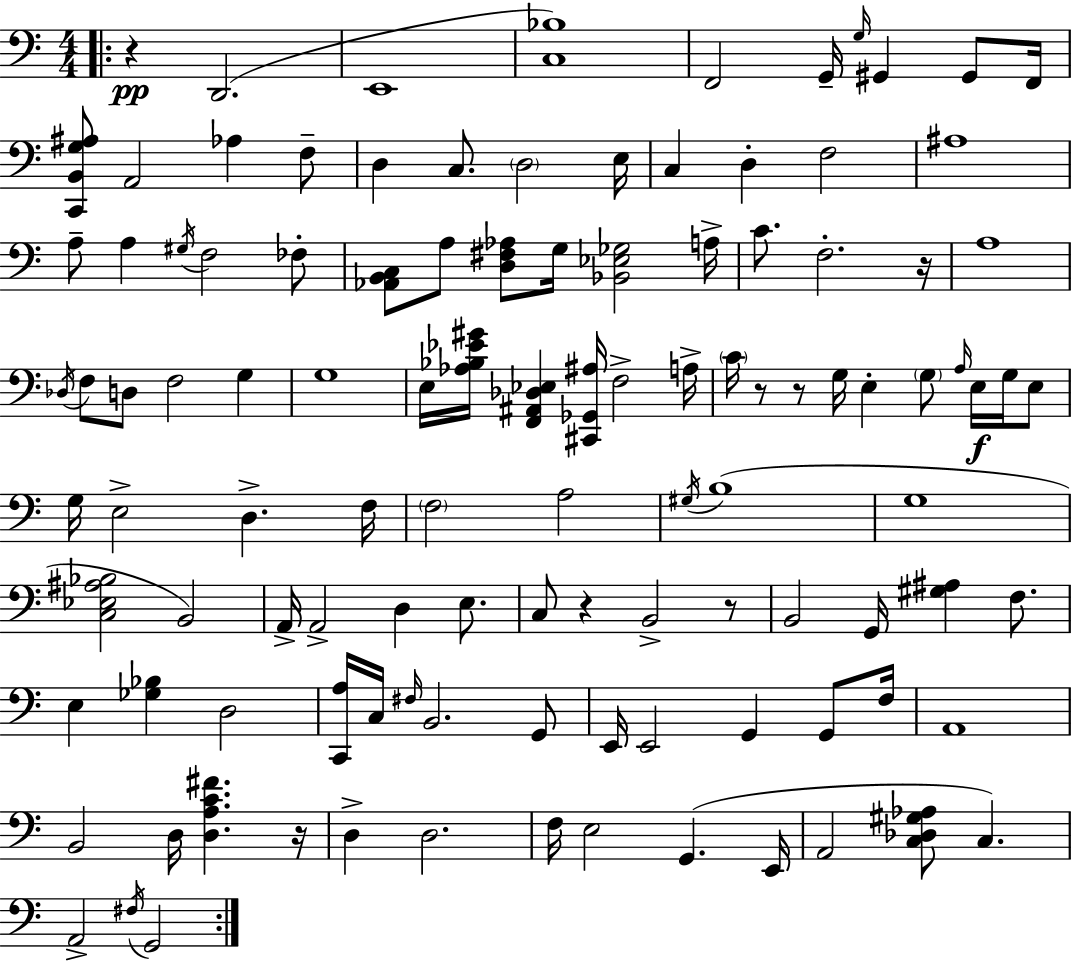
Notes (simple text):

R/q D2/h. E2/w [C3,Bb3]/w F2/h G2/s {G3/s} G#2/q G#2/e F2/s [C2,B2,G3,A#3]/e A2/h Ab3/q F3/e D3/q C3/e. D3/h E3/s C3/q D3/q F3/h A#3/w A3/e A3/q {G#3/s} F3/h Fb3/e [Ab2,B2,C3]/e A3/e [D3,F#3,Ab3]/e G3/s [Bb2,Eb3,Gb3]/h A3/s C4/e. F3/h. R/s A3/w {Db3/s} F3/e D3/e F3/h G3/q G3/w E3/s [Ab3,Bb3,Eb4,G#4]/s [F2,A#2,Db3,Eb3]/q [C#2,Gb2,A#3]/s F3/h A3/s C4/s R/e R/e G3/s E3/q G3/e {A3/s} E3/s G3/s E3/e G3/s E3/h D3/q. F3/s F3/h A3/h {G#3/s} B3/w G3/w [C3,Eb3,A#3,Bb3]/h B2/h A2/s A2/h D3/q E3/e. C3/e R/q B2/h R/e B2/h G2/s [G#3,A#3]/q F3/e. E3/q [Gb3,Bb3]/q D3/h [C2,A3]/s C3/s {F#3/s} B2/h. G2/e E2/s E2/h G2/q G2/e F3/s A2/w B2/h D3/s [D3,A3,C4,F#4]/q. R/s D3/q D3/h. F3/s E3/h G2/q. E2/s A2/h [C3,Db3,G#3,Ab3]/e C3/q. A2/h {F#3/s} G2/h